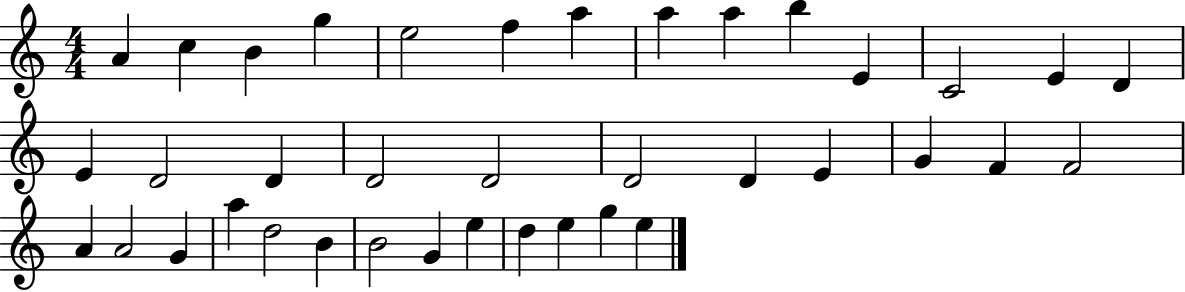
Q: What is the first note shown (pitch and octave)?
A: A4